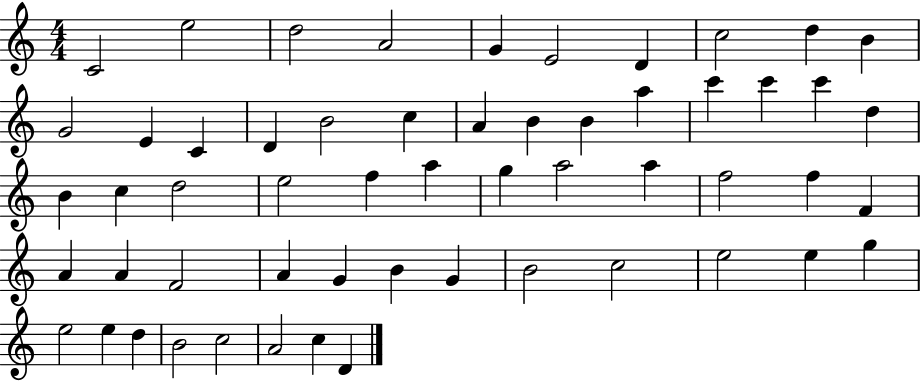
{
  \clef treble
  \numericTimeSignature
  \time 4/4
  \key c \major
  c'2 e''2 | d''2 a'2 | g'4 e'2 d'4 | c''2 d''4 b'4 | \break g'2 e'4 c'4 | d'4 b'2 c''4 | a'4 b'4 b'4 a''4 | c'''4 c'''4 c'''4 d''4 | \break b'4 c''4 d''2 | e''2 f''4 a''4 | g''4 a''2 a''4 | f''2 f''4 f'4 | \break a'4 a'4 f'2 | a'4 g'4 b'4 g'4 | b'2 c''2 | e''2 e''4 g''4 | \break e''2 e''4 d''4 | b'2 c''2 | a'2 c''4 d'4 | \bar "|."
}